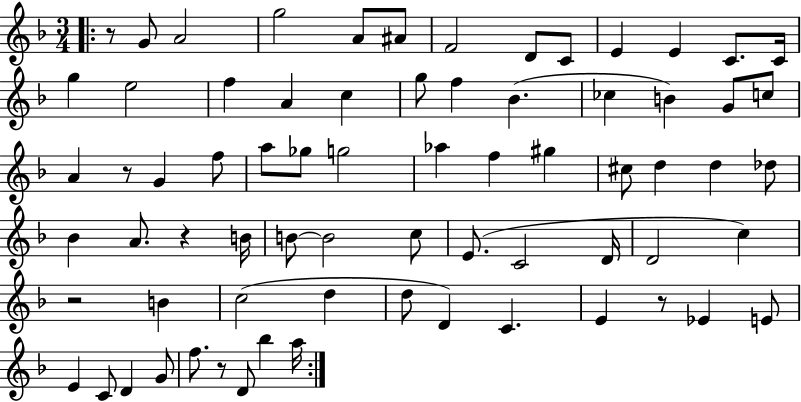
X:1
T:
M:3/4
L:1/8
K:F
|: z G A4 | g4 A ^A | F4 D C | E2 E2 C3/2 C/2 |
g2 e4 | f2 A2 c2 | g f2 (B3 | _c2 =B2) G =c |
A2 z G2 f | a _g =g4 | _a2 f2 ^g2 | ^c d2 d2 _d |
B2 A3/2 z2 =B/2 | =B- =B4 c | (E3/2 C4 D/2 | D4 c2) |
z4 =B2 | (c4 d2 | d D2) C3 | E2 z _E2 =E |
E2 C D2 G | f3/2 z D b2 a/2 :|